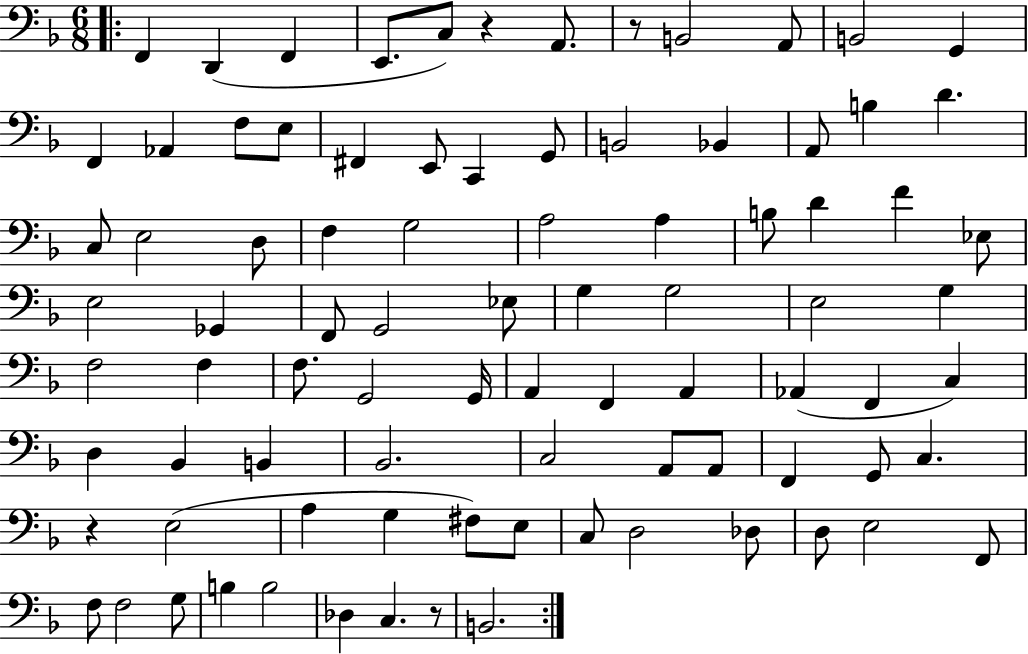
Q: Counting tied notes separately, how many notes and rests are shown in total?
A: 87